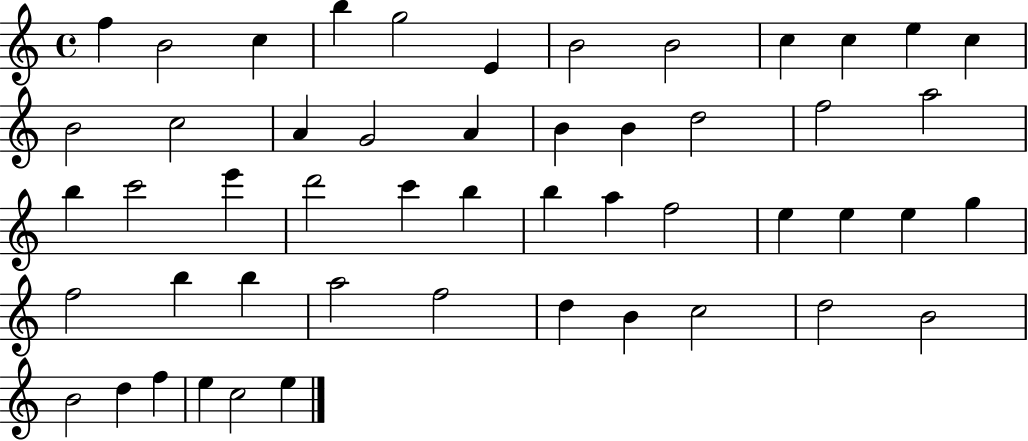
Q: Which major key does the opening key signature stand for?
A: C major